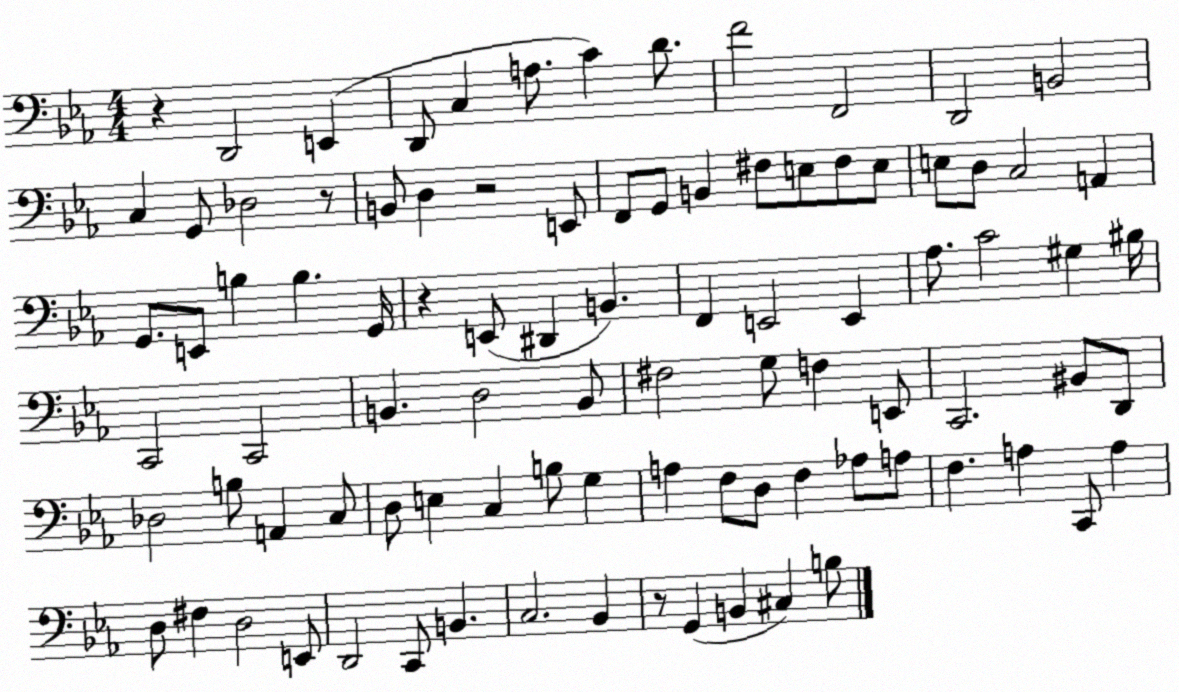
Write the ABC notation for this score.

X:1
T:
M:4/4
L:1/8
K:Eb clef=bass
z2 D,,4 (=E,,2 | D,, C,2 =A,3/2 C2) D3/2 | F4 F,,4 | D,,4 =B,,4 |
C,2 G,, _D,4 z | =B,, D,2 z4 =E,, | F,, G,, =B,,2 ^F, =E, ^F, =E, | =E, D, C,4 =A,,2 |
G,,3/2 =E,, =B,2 =B,3 G,,/2 | z2 (=E,, ^D,,2 =B,,3) | F,,2 =E,,4 =E,,2 | A,3/2 C4 ^G,2 ^B,/2 |
C,,4 C,,4 | =B,,3 D,4 =B,, | ^F,4 G, =F,2 =E,, | C,,6 ^B,, D,, |
_D,4 =B, =A,,2 C, | D, =E,2 C,2 =B, G,2 | =A,2 F, D, F,2 _A, =A, | F,3 =A,2 C,, =A,2 |
D, ^F,2 D,4 =E,, | D,,4 C,, =B,,3 | C,6 B,,2 | z (G,,2 =B,,2 ^C,2) =B, |]